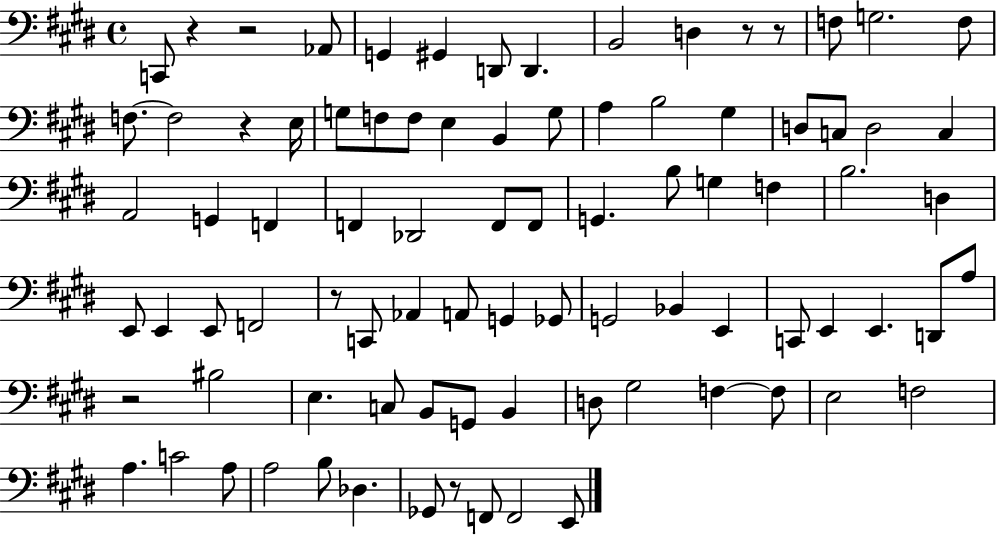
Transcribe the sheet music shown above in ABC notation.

X:1
T:
M:C
L:1/8
K:E clef=bass
=C,, z2 z4 _A,, | =G,,2 ^G,,2 =D,, =D,,3 | B,,4 =D,2 z z | =F, =G,6 =F, |
=F,3/2- =F,4 z2 E,/2 | =G, =F, =F, E,2 B,,2 =G, | A,2 B,4 G,2 | =D, =C, =D,4 =C,2 |
A,,4 =G,,2 =F,,2 | =F,,2 _D,,4 =F,, =F,, | =G,,3 B, =G,2 =F,2 | B,6 =D,2 |
E,, E,,2 E,, =F,,4 | z =C,, _A,,2 =A,, =G,,2 _G,, | =G,,4 _B,,2 E,,2 | =C,, E,,2 E,,3 =D,, A, |
z4 ^B,4 | E,3 =C, B,, =G,, B,,2 | =D, G,4 =F,2- =F, | E,4 =F,4 |
A,3 =C4 A, | A,4 B, _D,3 | _G,, z =F,, =F,,4 E,, |]